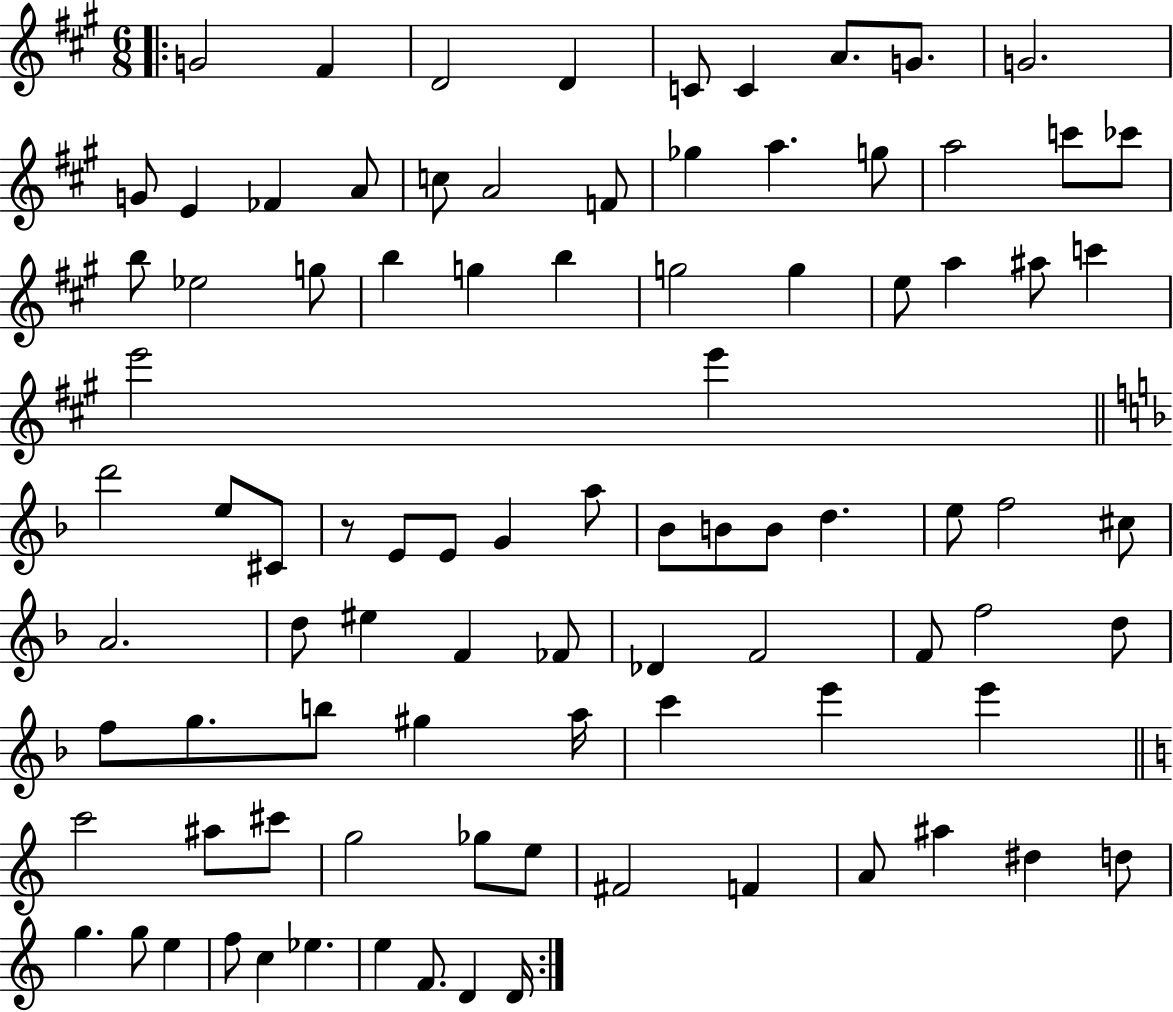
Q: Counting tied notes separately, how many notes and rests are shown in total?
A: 91